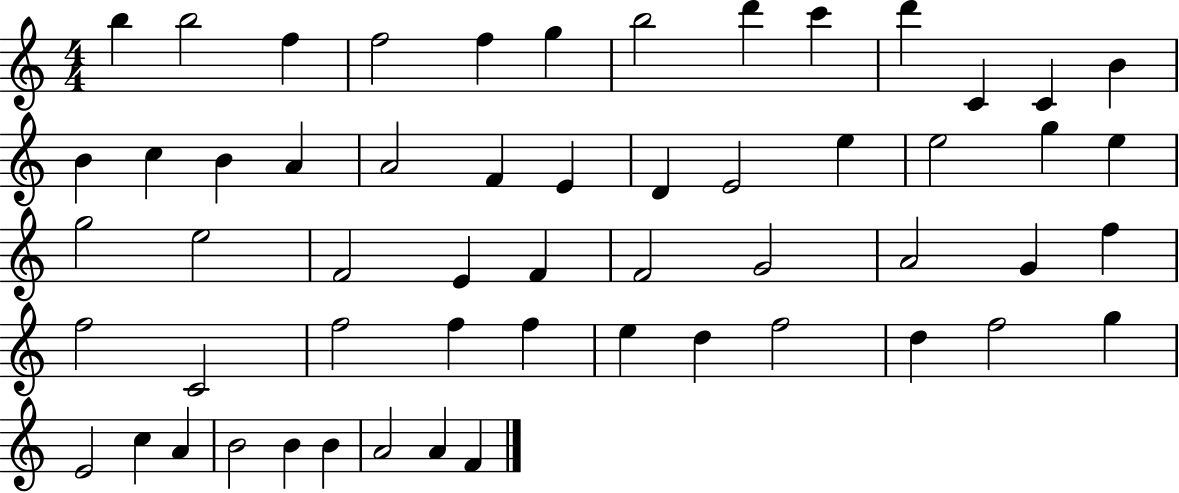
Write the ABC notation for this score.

X:1
T:
M:4/4
L:1/8
K:C
b2 b4 f2 | f4 f2 g2 | b4 d'2 c'2 | d'2 C2 C2 B2 |
B2 c2 B2 A2 | A4 F2 E2 | D2 E4 e2 | e4 g2 e2 |
g4 e4 | F4 E2 F2 | F4 G4 | A4 G2 f2 |
f4 C4 | f4 f2 f2 | e2 d2 f4 | d2 f4 g2 |
E4 c2 A2 | B4 B2 B2 | A4 A2 F2 |]